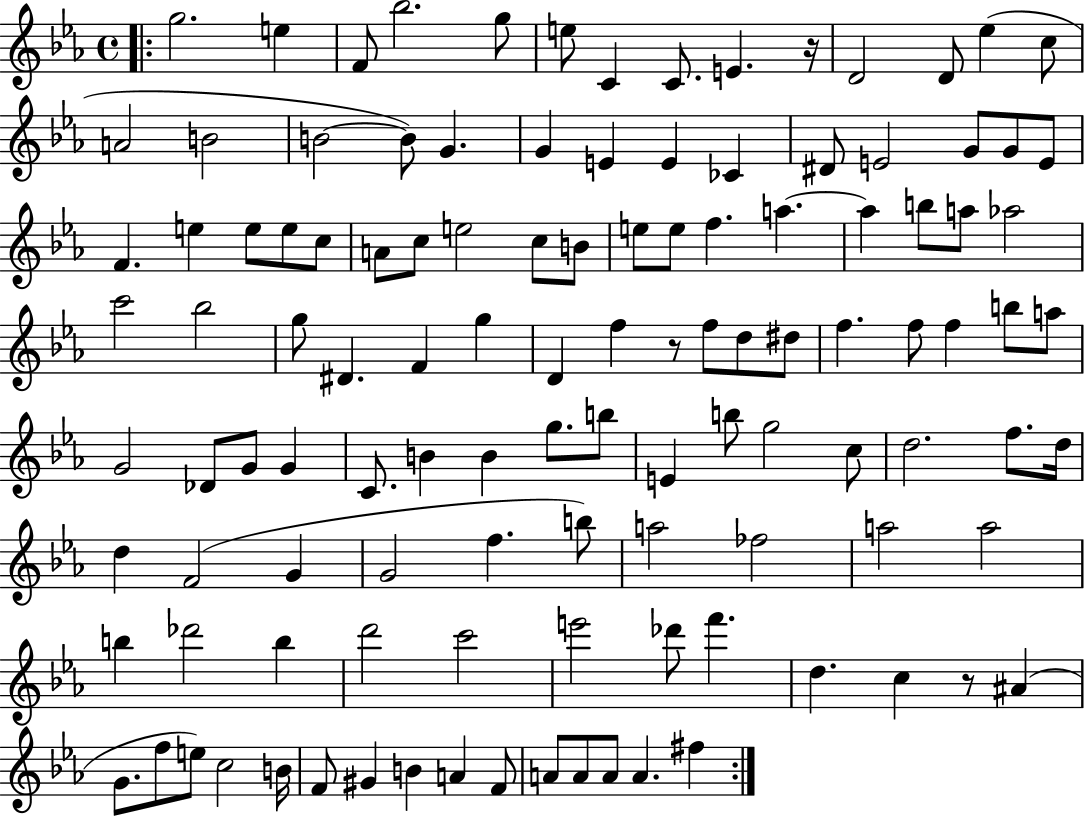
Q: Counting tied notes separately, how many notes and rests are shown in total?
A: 116